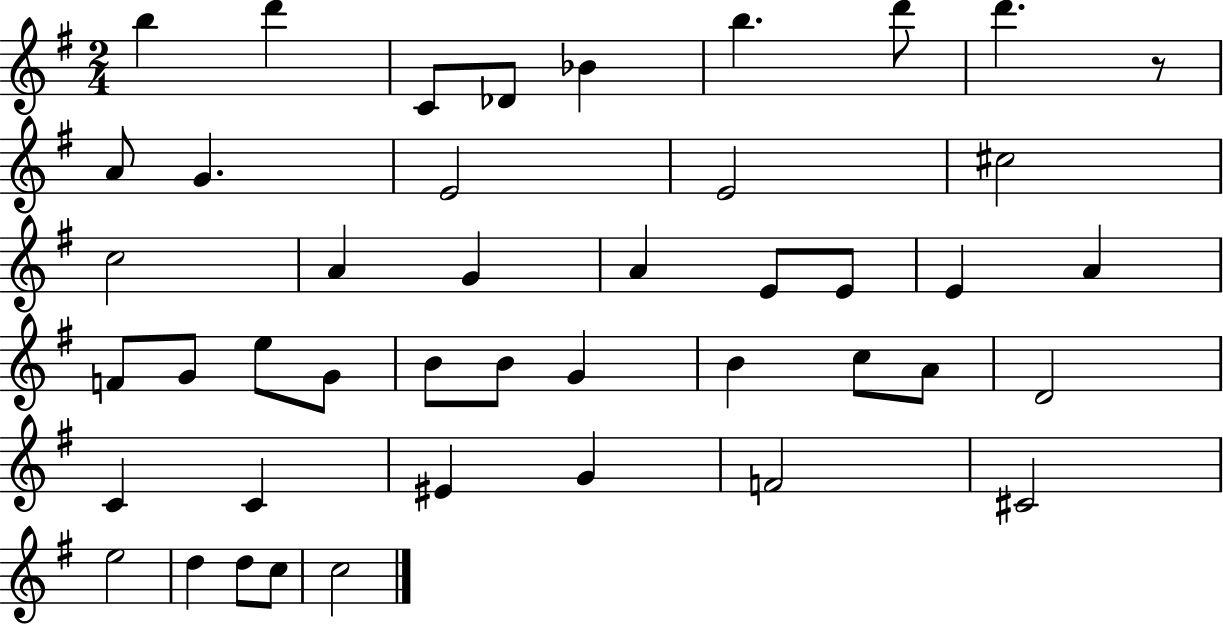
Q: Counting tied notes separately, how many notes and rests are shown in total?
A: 44